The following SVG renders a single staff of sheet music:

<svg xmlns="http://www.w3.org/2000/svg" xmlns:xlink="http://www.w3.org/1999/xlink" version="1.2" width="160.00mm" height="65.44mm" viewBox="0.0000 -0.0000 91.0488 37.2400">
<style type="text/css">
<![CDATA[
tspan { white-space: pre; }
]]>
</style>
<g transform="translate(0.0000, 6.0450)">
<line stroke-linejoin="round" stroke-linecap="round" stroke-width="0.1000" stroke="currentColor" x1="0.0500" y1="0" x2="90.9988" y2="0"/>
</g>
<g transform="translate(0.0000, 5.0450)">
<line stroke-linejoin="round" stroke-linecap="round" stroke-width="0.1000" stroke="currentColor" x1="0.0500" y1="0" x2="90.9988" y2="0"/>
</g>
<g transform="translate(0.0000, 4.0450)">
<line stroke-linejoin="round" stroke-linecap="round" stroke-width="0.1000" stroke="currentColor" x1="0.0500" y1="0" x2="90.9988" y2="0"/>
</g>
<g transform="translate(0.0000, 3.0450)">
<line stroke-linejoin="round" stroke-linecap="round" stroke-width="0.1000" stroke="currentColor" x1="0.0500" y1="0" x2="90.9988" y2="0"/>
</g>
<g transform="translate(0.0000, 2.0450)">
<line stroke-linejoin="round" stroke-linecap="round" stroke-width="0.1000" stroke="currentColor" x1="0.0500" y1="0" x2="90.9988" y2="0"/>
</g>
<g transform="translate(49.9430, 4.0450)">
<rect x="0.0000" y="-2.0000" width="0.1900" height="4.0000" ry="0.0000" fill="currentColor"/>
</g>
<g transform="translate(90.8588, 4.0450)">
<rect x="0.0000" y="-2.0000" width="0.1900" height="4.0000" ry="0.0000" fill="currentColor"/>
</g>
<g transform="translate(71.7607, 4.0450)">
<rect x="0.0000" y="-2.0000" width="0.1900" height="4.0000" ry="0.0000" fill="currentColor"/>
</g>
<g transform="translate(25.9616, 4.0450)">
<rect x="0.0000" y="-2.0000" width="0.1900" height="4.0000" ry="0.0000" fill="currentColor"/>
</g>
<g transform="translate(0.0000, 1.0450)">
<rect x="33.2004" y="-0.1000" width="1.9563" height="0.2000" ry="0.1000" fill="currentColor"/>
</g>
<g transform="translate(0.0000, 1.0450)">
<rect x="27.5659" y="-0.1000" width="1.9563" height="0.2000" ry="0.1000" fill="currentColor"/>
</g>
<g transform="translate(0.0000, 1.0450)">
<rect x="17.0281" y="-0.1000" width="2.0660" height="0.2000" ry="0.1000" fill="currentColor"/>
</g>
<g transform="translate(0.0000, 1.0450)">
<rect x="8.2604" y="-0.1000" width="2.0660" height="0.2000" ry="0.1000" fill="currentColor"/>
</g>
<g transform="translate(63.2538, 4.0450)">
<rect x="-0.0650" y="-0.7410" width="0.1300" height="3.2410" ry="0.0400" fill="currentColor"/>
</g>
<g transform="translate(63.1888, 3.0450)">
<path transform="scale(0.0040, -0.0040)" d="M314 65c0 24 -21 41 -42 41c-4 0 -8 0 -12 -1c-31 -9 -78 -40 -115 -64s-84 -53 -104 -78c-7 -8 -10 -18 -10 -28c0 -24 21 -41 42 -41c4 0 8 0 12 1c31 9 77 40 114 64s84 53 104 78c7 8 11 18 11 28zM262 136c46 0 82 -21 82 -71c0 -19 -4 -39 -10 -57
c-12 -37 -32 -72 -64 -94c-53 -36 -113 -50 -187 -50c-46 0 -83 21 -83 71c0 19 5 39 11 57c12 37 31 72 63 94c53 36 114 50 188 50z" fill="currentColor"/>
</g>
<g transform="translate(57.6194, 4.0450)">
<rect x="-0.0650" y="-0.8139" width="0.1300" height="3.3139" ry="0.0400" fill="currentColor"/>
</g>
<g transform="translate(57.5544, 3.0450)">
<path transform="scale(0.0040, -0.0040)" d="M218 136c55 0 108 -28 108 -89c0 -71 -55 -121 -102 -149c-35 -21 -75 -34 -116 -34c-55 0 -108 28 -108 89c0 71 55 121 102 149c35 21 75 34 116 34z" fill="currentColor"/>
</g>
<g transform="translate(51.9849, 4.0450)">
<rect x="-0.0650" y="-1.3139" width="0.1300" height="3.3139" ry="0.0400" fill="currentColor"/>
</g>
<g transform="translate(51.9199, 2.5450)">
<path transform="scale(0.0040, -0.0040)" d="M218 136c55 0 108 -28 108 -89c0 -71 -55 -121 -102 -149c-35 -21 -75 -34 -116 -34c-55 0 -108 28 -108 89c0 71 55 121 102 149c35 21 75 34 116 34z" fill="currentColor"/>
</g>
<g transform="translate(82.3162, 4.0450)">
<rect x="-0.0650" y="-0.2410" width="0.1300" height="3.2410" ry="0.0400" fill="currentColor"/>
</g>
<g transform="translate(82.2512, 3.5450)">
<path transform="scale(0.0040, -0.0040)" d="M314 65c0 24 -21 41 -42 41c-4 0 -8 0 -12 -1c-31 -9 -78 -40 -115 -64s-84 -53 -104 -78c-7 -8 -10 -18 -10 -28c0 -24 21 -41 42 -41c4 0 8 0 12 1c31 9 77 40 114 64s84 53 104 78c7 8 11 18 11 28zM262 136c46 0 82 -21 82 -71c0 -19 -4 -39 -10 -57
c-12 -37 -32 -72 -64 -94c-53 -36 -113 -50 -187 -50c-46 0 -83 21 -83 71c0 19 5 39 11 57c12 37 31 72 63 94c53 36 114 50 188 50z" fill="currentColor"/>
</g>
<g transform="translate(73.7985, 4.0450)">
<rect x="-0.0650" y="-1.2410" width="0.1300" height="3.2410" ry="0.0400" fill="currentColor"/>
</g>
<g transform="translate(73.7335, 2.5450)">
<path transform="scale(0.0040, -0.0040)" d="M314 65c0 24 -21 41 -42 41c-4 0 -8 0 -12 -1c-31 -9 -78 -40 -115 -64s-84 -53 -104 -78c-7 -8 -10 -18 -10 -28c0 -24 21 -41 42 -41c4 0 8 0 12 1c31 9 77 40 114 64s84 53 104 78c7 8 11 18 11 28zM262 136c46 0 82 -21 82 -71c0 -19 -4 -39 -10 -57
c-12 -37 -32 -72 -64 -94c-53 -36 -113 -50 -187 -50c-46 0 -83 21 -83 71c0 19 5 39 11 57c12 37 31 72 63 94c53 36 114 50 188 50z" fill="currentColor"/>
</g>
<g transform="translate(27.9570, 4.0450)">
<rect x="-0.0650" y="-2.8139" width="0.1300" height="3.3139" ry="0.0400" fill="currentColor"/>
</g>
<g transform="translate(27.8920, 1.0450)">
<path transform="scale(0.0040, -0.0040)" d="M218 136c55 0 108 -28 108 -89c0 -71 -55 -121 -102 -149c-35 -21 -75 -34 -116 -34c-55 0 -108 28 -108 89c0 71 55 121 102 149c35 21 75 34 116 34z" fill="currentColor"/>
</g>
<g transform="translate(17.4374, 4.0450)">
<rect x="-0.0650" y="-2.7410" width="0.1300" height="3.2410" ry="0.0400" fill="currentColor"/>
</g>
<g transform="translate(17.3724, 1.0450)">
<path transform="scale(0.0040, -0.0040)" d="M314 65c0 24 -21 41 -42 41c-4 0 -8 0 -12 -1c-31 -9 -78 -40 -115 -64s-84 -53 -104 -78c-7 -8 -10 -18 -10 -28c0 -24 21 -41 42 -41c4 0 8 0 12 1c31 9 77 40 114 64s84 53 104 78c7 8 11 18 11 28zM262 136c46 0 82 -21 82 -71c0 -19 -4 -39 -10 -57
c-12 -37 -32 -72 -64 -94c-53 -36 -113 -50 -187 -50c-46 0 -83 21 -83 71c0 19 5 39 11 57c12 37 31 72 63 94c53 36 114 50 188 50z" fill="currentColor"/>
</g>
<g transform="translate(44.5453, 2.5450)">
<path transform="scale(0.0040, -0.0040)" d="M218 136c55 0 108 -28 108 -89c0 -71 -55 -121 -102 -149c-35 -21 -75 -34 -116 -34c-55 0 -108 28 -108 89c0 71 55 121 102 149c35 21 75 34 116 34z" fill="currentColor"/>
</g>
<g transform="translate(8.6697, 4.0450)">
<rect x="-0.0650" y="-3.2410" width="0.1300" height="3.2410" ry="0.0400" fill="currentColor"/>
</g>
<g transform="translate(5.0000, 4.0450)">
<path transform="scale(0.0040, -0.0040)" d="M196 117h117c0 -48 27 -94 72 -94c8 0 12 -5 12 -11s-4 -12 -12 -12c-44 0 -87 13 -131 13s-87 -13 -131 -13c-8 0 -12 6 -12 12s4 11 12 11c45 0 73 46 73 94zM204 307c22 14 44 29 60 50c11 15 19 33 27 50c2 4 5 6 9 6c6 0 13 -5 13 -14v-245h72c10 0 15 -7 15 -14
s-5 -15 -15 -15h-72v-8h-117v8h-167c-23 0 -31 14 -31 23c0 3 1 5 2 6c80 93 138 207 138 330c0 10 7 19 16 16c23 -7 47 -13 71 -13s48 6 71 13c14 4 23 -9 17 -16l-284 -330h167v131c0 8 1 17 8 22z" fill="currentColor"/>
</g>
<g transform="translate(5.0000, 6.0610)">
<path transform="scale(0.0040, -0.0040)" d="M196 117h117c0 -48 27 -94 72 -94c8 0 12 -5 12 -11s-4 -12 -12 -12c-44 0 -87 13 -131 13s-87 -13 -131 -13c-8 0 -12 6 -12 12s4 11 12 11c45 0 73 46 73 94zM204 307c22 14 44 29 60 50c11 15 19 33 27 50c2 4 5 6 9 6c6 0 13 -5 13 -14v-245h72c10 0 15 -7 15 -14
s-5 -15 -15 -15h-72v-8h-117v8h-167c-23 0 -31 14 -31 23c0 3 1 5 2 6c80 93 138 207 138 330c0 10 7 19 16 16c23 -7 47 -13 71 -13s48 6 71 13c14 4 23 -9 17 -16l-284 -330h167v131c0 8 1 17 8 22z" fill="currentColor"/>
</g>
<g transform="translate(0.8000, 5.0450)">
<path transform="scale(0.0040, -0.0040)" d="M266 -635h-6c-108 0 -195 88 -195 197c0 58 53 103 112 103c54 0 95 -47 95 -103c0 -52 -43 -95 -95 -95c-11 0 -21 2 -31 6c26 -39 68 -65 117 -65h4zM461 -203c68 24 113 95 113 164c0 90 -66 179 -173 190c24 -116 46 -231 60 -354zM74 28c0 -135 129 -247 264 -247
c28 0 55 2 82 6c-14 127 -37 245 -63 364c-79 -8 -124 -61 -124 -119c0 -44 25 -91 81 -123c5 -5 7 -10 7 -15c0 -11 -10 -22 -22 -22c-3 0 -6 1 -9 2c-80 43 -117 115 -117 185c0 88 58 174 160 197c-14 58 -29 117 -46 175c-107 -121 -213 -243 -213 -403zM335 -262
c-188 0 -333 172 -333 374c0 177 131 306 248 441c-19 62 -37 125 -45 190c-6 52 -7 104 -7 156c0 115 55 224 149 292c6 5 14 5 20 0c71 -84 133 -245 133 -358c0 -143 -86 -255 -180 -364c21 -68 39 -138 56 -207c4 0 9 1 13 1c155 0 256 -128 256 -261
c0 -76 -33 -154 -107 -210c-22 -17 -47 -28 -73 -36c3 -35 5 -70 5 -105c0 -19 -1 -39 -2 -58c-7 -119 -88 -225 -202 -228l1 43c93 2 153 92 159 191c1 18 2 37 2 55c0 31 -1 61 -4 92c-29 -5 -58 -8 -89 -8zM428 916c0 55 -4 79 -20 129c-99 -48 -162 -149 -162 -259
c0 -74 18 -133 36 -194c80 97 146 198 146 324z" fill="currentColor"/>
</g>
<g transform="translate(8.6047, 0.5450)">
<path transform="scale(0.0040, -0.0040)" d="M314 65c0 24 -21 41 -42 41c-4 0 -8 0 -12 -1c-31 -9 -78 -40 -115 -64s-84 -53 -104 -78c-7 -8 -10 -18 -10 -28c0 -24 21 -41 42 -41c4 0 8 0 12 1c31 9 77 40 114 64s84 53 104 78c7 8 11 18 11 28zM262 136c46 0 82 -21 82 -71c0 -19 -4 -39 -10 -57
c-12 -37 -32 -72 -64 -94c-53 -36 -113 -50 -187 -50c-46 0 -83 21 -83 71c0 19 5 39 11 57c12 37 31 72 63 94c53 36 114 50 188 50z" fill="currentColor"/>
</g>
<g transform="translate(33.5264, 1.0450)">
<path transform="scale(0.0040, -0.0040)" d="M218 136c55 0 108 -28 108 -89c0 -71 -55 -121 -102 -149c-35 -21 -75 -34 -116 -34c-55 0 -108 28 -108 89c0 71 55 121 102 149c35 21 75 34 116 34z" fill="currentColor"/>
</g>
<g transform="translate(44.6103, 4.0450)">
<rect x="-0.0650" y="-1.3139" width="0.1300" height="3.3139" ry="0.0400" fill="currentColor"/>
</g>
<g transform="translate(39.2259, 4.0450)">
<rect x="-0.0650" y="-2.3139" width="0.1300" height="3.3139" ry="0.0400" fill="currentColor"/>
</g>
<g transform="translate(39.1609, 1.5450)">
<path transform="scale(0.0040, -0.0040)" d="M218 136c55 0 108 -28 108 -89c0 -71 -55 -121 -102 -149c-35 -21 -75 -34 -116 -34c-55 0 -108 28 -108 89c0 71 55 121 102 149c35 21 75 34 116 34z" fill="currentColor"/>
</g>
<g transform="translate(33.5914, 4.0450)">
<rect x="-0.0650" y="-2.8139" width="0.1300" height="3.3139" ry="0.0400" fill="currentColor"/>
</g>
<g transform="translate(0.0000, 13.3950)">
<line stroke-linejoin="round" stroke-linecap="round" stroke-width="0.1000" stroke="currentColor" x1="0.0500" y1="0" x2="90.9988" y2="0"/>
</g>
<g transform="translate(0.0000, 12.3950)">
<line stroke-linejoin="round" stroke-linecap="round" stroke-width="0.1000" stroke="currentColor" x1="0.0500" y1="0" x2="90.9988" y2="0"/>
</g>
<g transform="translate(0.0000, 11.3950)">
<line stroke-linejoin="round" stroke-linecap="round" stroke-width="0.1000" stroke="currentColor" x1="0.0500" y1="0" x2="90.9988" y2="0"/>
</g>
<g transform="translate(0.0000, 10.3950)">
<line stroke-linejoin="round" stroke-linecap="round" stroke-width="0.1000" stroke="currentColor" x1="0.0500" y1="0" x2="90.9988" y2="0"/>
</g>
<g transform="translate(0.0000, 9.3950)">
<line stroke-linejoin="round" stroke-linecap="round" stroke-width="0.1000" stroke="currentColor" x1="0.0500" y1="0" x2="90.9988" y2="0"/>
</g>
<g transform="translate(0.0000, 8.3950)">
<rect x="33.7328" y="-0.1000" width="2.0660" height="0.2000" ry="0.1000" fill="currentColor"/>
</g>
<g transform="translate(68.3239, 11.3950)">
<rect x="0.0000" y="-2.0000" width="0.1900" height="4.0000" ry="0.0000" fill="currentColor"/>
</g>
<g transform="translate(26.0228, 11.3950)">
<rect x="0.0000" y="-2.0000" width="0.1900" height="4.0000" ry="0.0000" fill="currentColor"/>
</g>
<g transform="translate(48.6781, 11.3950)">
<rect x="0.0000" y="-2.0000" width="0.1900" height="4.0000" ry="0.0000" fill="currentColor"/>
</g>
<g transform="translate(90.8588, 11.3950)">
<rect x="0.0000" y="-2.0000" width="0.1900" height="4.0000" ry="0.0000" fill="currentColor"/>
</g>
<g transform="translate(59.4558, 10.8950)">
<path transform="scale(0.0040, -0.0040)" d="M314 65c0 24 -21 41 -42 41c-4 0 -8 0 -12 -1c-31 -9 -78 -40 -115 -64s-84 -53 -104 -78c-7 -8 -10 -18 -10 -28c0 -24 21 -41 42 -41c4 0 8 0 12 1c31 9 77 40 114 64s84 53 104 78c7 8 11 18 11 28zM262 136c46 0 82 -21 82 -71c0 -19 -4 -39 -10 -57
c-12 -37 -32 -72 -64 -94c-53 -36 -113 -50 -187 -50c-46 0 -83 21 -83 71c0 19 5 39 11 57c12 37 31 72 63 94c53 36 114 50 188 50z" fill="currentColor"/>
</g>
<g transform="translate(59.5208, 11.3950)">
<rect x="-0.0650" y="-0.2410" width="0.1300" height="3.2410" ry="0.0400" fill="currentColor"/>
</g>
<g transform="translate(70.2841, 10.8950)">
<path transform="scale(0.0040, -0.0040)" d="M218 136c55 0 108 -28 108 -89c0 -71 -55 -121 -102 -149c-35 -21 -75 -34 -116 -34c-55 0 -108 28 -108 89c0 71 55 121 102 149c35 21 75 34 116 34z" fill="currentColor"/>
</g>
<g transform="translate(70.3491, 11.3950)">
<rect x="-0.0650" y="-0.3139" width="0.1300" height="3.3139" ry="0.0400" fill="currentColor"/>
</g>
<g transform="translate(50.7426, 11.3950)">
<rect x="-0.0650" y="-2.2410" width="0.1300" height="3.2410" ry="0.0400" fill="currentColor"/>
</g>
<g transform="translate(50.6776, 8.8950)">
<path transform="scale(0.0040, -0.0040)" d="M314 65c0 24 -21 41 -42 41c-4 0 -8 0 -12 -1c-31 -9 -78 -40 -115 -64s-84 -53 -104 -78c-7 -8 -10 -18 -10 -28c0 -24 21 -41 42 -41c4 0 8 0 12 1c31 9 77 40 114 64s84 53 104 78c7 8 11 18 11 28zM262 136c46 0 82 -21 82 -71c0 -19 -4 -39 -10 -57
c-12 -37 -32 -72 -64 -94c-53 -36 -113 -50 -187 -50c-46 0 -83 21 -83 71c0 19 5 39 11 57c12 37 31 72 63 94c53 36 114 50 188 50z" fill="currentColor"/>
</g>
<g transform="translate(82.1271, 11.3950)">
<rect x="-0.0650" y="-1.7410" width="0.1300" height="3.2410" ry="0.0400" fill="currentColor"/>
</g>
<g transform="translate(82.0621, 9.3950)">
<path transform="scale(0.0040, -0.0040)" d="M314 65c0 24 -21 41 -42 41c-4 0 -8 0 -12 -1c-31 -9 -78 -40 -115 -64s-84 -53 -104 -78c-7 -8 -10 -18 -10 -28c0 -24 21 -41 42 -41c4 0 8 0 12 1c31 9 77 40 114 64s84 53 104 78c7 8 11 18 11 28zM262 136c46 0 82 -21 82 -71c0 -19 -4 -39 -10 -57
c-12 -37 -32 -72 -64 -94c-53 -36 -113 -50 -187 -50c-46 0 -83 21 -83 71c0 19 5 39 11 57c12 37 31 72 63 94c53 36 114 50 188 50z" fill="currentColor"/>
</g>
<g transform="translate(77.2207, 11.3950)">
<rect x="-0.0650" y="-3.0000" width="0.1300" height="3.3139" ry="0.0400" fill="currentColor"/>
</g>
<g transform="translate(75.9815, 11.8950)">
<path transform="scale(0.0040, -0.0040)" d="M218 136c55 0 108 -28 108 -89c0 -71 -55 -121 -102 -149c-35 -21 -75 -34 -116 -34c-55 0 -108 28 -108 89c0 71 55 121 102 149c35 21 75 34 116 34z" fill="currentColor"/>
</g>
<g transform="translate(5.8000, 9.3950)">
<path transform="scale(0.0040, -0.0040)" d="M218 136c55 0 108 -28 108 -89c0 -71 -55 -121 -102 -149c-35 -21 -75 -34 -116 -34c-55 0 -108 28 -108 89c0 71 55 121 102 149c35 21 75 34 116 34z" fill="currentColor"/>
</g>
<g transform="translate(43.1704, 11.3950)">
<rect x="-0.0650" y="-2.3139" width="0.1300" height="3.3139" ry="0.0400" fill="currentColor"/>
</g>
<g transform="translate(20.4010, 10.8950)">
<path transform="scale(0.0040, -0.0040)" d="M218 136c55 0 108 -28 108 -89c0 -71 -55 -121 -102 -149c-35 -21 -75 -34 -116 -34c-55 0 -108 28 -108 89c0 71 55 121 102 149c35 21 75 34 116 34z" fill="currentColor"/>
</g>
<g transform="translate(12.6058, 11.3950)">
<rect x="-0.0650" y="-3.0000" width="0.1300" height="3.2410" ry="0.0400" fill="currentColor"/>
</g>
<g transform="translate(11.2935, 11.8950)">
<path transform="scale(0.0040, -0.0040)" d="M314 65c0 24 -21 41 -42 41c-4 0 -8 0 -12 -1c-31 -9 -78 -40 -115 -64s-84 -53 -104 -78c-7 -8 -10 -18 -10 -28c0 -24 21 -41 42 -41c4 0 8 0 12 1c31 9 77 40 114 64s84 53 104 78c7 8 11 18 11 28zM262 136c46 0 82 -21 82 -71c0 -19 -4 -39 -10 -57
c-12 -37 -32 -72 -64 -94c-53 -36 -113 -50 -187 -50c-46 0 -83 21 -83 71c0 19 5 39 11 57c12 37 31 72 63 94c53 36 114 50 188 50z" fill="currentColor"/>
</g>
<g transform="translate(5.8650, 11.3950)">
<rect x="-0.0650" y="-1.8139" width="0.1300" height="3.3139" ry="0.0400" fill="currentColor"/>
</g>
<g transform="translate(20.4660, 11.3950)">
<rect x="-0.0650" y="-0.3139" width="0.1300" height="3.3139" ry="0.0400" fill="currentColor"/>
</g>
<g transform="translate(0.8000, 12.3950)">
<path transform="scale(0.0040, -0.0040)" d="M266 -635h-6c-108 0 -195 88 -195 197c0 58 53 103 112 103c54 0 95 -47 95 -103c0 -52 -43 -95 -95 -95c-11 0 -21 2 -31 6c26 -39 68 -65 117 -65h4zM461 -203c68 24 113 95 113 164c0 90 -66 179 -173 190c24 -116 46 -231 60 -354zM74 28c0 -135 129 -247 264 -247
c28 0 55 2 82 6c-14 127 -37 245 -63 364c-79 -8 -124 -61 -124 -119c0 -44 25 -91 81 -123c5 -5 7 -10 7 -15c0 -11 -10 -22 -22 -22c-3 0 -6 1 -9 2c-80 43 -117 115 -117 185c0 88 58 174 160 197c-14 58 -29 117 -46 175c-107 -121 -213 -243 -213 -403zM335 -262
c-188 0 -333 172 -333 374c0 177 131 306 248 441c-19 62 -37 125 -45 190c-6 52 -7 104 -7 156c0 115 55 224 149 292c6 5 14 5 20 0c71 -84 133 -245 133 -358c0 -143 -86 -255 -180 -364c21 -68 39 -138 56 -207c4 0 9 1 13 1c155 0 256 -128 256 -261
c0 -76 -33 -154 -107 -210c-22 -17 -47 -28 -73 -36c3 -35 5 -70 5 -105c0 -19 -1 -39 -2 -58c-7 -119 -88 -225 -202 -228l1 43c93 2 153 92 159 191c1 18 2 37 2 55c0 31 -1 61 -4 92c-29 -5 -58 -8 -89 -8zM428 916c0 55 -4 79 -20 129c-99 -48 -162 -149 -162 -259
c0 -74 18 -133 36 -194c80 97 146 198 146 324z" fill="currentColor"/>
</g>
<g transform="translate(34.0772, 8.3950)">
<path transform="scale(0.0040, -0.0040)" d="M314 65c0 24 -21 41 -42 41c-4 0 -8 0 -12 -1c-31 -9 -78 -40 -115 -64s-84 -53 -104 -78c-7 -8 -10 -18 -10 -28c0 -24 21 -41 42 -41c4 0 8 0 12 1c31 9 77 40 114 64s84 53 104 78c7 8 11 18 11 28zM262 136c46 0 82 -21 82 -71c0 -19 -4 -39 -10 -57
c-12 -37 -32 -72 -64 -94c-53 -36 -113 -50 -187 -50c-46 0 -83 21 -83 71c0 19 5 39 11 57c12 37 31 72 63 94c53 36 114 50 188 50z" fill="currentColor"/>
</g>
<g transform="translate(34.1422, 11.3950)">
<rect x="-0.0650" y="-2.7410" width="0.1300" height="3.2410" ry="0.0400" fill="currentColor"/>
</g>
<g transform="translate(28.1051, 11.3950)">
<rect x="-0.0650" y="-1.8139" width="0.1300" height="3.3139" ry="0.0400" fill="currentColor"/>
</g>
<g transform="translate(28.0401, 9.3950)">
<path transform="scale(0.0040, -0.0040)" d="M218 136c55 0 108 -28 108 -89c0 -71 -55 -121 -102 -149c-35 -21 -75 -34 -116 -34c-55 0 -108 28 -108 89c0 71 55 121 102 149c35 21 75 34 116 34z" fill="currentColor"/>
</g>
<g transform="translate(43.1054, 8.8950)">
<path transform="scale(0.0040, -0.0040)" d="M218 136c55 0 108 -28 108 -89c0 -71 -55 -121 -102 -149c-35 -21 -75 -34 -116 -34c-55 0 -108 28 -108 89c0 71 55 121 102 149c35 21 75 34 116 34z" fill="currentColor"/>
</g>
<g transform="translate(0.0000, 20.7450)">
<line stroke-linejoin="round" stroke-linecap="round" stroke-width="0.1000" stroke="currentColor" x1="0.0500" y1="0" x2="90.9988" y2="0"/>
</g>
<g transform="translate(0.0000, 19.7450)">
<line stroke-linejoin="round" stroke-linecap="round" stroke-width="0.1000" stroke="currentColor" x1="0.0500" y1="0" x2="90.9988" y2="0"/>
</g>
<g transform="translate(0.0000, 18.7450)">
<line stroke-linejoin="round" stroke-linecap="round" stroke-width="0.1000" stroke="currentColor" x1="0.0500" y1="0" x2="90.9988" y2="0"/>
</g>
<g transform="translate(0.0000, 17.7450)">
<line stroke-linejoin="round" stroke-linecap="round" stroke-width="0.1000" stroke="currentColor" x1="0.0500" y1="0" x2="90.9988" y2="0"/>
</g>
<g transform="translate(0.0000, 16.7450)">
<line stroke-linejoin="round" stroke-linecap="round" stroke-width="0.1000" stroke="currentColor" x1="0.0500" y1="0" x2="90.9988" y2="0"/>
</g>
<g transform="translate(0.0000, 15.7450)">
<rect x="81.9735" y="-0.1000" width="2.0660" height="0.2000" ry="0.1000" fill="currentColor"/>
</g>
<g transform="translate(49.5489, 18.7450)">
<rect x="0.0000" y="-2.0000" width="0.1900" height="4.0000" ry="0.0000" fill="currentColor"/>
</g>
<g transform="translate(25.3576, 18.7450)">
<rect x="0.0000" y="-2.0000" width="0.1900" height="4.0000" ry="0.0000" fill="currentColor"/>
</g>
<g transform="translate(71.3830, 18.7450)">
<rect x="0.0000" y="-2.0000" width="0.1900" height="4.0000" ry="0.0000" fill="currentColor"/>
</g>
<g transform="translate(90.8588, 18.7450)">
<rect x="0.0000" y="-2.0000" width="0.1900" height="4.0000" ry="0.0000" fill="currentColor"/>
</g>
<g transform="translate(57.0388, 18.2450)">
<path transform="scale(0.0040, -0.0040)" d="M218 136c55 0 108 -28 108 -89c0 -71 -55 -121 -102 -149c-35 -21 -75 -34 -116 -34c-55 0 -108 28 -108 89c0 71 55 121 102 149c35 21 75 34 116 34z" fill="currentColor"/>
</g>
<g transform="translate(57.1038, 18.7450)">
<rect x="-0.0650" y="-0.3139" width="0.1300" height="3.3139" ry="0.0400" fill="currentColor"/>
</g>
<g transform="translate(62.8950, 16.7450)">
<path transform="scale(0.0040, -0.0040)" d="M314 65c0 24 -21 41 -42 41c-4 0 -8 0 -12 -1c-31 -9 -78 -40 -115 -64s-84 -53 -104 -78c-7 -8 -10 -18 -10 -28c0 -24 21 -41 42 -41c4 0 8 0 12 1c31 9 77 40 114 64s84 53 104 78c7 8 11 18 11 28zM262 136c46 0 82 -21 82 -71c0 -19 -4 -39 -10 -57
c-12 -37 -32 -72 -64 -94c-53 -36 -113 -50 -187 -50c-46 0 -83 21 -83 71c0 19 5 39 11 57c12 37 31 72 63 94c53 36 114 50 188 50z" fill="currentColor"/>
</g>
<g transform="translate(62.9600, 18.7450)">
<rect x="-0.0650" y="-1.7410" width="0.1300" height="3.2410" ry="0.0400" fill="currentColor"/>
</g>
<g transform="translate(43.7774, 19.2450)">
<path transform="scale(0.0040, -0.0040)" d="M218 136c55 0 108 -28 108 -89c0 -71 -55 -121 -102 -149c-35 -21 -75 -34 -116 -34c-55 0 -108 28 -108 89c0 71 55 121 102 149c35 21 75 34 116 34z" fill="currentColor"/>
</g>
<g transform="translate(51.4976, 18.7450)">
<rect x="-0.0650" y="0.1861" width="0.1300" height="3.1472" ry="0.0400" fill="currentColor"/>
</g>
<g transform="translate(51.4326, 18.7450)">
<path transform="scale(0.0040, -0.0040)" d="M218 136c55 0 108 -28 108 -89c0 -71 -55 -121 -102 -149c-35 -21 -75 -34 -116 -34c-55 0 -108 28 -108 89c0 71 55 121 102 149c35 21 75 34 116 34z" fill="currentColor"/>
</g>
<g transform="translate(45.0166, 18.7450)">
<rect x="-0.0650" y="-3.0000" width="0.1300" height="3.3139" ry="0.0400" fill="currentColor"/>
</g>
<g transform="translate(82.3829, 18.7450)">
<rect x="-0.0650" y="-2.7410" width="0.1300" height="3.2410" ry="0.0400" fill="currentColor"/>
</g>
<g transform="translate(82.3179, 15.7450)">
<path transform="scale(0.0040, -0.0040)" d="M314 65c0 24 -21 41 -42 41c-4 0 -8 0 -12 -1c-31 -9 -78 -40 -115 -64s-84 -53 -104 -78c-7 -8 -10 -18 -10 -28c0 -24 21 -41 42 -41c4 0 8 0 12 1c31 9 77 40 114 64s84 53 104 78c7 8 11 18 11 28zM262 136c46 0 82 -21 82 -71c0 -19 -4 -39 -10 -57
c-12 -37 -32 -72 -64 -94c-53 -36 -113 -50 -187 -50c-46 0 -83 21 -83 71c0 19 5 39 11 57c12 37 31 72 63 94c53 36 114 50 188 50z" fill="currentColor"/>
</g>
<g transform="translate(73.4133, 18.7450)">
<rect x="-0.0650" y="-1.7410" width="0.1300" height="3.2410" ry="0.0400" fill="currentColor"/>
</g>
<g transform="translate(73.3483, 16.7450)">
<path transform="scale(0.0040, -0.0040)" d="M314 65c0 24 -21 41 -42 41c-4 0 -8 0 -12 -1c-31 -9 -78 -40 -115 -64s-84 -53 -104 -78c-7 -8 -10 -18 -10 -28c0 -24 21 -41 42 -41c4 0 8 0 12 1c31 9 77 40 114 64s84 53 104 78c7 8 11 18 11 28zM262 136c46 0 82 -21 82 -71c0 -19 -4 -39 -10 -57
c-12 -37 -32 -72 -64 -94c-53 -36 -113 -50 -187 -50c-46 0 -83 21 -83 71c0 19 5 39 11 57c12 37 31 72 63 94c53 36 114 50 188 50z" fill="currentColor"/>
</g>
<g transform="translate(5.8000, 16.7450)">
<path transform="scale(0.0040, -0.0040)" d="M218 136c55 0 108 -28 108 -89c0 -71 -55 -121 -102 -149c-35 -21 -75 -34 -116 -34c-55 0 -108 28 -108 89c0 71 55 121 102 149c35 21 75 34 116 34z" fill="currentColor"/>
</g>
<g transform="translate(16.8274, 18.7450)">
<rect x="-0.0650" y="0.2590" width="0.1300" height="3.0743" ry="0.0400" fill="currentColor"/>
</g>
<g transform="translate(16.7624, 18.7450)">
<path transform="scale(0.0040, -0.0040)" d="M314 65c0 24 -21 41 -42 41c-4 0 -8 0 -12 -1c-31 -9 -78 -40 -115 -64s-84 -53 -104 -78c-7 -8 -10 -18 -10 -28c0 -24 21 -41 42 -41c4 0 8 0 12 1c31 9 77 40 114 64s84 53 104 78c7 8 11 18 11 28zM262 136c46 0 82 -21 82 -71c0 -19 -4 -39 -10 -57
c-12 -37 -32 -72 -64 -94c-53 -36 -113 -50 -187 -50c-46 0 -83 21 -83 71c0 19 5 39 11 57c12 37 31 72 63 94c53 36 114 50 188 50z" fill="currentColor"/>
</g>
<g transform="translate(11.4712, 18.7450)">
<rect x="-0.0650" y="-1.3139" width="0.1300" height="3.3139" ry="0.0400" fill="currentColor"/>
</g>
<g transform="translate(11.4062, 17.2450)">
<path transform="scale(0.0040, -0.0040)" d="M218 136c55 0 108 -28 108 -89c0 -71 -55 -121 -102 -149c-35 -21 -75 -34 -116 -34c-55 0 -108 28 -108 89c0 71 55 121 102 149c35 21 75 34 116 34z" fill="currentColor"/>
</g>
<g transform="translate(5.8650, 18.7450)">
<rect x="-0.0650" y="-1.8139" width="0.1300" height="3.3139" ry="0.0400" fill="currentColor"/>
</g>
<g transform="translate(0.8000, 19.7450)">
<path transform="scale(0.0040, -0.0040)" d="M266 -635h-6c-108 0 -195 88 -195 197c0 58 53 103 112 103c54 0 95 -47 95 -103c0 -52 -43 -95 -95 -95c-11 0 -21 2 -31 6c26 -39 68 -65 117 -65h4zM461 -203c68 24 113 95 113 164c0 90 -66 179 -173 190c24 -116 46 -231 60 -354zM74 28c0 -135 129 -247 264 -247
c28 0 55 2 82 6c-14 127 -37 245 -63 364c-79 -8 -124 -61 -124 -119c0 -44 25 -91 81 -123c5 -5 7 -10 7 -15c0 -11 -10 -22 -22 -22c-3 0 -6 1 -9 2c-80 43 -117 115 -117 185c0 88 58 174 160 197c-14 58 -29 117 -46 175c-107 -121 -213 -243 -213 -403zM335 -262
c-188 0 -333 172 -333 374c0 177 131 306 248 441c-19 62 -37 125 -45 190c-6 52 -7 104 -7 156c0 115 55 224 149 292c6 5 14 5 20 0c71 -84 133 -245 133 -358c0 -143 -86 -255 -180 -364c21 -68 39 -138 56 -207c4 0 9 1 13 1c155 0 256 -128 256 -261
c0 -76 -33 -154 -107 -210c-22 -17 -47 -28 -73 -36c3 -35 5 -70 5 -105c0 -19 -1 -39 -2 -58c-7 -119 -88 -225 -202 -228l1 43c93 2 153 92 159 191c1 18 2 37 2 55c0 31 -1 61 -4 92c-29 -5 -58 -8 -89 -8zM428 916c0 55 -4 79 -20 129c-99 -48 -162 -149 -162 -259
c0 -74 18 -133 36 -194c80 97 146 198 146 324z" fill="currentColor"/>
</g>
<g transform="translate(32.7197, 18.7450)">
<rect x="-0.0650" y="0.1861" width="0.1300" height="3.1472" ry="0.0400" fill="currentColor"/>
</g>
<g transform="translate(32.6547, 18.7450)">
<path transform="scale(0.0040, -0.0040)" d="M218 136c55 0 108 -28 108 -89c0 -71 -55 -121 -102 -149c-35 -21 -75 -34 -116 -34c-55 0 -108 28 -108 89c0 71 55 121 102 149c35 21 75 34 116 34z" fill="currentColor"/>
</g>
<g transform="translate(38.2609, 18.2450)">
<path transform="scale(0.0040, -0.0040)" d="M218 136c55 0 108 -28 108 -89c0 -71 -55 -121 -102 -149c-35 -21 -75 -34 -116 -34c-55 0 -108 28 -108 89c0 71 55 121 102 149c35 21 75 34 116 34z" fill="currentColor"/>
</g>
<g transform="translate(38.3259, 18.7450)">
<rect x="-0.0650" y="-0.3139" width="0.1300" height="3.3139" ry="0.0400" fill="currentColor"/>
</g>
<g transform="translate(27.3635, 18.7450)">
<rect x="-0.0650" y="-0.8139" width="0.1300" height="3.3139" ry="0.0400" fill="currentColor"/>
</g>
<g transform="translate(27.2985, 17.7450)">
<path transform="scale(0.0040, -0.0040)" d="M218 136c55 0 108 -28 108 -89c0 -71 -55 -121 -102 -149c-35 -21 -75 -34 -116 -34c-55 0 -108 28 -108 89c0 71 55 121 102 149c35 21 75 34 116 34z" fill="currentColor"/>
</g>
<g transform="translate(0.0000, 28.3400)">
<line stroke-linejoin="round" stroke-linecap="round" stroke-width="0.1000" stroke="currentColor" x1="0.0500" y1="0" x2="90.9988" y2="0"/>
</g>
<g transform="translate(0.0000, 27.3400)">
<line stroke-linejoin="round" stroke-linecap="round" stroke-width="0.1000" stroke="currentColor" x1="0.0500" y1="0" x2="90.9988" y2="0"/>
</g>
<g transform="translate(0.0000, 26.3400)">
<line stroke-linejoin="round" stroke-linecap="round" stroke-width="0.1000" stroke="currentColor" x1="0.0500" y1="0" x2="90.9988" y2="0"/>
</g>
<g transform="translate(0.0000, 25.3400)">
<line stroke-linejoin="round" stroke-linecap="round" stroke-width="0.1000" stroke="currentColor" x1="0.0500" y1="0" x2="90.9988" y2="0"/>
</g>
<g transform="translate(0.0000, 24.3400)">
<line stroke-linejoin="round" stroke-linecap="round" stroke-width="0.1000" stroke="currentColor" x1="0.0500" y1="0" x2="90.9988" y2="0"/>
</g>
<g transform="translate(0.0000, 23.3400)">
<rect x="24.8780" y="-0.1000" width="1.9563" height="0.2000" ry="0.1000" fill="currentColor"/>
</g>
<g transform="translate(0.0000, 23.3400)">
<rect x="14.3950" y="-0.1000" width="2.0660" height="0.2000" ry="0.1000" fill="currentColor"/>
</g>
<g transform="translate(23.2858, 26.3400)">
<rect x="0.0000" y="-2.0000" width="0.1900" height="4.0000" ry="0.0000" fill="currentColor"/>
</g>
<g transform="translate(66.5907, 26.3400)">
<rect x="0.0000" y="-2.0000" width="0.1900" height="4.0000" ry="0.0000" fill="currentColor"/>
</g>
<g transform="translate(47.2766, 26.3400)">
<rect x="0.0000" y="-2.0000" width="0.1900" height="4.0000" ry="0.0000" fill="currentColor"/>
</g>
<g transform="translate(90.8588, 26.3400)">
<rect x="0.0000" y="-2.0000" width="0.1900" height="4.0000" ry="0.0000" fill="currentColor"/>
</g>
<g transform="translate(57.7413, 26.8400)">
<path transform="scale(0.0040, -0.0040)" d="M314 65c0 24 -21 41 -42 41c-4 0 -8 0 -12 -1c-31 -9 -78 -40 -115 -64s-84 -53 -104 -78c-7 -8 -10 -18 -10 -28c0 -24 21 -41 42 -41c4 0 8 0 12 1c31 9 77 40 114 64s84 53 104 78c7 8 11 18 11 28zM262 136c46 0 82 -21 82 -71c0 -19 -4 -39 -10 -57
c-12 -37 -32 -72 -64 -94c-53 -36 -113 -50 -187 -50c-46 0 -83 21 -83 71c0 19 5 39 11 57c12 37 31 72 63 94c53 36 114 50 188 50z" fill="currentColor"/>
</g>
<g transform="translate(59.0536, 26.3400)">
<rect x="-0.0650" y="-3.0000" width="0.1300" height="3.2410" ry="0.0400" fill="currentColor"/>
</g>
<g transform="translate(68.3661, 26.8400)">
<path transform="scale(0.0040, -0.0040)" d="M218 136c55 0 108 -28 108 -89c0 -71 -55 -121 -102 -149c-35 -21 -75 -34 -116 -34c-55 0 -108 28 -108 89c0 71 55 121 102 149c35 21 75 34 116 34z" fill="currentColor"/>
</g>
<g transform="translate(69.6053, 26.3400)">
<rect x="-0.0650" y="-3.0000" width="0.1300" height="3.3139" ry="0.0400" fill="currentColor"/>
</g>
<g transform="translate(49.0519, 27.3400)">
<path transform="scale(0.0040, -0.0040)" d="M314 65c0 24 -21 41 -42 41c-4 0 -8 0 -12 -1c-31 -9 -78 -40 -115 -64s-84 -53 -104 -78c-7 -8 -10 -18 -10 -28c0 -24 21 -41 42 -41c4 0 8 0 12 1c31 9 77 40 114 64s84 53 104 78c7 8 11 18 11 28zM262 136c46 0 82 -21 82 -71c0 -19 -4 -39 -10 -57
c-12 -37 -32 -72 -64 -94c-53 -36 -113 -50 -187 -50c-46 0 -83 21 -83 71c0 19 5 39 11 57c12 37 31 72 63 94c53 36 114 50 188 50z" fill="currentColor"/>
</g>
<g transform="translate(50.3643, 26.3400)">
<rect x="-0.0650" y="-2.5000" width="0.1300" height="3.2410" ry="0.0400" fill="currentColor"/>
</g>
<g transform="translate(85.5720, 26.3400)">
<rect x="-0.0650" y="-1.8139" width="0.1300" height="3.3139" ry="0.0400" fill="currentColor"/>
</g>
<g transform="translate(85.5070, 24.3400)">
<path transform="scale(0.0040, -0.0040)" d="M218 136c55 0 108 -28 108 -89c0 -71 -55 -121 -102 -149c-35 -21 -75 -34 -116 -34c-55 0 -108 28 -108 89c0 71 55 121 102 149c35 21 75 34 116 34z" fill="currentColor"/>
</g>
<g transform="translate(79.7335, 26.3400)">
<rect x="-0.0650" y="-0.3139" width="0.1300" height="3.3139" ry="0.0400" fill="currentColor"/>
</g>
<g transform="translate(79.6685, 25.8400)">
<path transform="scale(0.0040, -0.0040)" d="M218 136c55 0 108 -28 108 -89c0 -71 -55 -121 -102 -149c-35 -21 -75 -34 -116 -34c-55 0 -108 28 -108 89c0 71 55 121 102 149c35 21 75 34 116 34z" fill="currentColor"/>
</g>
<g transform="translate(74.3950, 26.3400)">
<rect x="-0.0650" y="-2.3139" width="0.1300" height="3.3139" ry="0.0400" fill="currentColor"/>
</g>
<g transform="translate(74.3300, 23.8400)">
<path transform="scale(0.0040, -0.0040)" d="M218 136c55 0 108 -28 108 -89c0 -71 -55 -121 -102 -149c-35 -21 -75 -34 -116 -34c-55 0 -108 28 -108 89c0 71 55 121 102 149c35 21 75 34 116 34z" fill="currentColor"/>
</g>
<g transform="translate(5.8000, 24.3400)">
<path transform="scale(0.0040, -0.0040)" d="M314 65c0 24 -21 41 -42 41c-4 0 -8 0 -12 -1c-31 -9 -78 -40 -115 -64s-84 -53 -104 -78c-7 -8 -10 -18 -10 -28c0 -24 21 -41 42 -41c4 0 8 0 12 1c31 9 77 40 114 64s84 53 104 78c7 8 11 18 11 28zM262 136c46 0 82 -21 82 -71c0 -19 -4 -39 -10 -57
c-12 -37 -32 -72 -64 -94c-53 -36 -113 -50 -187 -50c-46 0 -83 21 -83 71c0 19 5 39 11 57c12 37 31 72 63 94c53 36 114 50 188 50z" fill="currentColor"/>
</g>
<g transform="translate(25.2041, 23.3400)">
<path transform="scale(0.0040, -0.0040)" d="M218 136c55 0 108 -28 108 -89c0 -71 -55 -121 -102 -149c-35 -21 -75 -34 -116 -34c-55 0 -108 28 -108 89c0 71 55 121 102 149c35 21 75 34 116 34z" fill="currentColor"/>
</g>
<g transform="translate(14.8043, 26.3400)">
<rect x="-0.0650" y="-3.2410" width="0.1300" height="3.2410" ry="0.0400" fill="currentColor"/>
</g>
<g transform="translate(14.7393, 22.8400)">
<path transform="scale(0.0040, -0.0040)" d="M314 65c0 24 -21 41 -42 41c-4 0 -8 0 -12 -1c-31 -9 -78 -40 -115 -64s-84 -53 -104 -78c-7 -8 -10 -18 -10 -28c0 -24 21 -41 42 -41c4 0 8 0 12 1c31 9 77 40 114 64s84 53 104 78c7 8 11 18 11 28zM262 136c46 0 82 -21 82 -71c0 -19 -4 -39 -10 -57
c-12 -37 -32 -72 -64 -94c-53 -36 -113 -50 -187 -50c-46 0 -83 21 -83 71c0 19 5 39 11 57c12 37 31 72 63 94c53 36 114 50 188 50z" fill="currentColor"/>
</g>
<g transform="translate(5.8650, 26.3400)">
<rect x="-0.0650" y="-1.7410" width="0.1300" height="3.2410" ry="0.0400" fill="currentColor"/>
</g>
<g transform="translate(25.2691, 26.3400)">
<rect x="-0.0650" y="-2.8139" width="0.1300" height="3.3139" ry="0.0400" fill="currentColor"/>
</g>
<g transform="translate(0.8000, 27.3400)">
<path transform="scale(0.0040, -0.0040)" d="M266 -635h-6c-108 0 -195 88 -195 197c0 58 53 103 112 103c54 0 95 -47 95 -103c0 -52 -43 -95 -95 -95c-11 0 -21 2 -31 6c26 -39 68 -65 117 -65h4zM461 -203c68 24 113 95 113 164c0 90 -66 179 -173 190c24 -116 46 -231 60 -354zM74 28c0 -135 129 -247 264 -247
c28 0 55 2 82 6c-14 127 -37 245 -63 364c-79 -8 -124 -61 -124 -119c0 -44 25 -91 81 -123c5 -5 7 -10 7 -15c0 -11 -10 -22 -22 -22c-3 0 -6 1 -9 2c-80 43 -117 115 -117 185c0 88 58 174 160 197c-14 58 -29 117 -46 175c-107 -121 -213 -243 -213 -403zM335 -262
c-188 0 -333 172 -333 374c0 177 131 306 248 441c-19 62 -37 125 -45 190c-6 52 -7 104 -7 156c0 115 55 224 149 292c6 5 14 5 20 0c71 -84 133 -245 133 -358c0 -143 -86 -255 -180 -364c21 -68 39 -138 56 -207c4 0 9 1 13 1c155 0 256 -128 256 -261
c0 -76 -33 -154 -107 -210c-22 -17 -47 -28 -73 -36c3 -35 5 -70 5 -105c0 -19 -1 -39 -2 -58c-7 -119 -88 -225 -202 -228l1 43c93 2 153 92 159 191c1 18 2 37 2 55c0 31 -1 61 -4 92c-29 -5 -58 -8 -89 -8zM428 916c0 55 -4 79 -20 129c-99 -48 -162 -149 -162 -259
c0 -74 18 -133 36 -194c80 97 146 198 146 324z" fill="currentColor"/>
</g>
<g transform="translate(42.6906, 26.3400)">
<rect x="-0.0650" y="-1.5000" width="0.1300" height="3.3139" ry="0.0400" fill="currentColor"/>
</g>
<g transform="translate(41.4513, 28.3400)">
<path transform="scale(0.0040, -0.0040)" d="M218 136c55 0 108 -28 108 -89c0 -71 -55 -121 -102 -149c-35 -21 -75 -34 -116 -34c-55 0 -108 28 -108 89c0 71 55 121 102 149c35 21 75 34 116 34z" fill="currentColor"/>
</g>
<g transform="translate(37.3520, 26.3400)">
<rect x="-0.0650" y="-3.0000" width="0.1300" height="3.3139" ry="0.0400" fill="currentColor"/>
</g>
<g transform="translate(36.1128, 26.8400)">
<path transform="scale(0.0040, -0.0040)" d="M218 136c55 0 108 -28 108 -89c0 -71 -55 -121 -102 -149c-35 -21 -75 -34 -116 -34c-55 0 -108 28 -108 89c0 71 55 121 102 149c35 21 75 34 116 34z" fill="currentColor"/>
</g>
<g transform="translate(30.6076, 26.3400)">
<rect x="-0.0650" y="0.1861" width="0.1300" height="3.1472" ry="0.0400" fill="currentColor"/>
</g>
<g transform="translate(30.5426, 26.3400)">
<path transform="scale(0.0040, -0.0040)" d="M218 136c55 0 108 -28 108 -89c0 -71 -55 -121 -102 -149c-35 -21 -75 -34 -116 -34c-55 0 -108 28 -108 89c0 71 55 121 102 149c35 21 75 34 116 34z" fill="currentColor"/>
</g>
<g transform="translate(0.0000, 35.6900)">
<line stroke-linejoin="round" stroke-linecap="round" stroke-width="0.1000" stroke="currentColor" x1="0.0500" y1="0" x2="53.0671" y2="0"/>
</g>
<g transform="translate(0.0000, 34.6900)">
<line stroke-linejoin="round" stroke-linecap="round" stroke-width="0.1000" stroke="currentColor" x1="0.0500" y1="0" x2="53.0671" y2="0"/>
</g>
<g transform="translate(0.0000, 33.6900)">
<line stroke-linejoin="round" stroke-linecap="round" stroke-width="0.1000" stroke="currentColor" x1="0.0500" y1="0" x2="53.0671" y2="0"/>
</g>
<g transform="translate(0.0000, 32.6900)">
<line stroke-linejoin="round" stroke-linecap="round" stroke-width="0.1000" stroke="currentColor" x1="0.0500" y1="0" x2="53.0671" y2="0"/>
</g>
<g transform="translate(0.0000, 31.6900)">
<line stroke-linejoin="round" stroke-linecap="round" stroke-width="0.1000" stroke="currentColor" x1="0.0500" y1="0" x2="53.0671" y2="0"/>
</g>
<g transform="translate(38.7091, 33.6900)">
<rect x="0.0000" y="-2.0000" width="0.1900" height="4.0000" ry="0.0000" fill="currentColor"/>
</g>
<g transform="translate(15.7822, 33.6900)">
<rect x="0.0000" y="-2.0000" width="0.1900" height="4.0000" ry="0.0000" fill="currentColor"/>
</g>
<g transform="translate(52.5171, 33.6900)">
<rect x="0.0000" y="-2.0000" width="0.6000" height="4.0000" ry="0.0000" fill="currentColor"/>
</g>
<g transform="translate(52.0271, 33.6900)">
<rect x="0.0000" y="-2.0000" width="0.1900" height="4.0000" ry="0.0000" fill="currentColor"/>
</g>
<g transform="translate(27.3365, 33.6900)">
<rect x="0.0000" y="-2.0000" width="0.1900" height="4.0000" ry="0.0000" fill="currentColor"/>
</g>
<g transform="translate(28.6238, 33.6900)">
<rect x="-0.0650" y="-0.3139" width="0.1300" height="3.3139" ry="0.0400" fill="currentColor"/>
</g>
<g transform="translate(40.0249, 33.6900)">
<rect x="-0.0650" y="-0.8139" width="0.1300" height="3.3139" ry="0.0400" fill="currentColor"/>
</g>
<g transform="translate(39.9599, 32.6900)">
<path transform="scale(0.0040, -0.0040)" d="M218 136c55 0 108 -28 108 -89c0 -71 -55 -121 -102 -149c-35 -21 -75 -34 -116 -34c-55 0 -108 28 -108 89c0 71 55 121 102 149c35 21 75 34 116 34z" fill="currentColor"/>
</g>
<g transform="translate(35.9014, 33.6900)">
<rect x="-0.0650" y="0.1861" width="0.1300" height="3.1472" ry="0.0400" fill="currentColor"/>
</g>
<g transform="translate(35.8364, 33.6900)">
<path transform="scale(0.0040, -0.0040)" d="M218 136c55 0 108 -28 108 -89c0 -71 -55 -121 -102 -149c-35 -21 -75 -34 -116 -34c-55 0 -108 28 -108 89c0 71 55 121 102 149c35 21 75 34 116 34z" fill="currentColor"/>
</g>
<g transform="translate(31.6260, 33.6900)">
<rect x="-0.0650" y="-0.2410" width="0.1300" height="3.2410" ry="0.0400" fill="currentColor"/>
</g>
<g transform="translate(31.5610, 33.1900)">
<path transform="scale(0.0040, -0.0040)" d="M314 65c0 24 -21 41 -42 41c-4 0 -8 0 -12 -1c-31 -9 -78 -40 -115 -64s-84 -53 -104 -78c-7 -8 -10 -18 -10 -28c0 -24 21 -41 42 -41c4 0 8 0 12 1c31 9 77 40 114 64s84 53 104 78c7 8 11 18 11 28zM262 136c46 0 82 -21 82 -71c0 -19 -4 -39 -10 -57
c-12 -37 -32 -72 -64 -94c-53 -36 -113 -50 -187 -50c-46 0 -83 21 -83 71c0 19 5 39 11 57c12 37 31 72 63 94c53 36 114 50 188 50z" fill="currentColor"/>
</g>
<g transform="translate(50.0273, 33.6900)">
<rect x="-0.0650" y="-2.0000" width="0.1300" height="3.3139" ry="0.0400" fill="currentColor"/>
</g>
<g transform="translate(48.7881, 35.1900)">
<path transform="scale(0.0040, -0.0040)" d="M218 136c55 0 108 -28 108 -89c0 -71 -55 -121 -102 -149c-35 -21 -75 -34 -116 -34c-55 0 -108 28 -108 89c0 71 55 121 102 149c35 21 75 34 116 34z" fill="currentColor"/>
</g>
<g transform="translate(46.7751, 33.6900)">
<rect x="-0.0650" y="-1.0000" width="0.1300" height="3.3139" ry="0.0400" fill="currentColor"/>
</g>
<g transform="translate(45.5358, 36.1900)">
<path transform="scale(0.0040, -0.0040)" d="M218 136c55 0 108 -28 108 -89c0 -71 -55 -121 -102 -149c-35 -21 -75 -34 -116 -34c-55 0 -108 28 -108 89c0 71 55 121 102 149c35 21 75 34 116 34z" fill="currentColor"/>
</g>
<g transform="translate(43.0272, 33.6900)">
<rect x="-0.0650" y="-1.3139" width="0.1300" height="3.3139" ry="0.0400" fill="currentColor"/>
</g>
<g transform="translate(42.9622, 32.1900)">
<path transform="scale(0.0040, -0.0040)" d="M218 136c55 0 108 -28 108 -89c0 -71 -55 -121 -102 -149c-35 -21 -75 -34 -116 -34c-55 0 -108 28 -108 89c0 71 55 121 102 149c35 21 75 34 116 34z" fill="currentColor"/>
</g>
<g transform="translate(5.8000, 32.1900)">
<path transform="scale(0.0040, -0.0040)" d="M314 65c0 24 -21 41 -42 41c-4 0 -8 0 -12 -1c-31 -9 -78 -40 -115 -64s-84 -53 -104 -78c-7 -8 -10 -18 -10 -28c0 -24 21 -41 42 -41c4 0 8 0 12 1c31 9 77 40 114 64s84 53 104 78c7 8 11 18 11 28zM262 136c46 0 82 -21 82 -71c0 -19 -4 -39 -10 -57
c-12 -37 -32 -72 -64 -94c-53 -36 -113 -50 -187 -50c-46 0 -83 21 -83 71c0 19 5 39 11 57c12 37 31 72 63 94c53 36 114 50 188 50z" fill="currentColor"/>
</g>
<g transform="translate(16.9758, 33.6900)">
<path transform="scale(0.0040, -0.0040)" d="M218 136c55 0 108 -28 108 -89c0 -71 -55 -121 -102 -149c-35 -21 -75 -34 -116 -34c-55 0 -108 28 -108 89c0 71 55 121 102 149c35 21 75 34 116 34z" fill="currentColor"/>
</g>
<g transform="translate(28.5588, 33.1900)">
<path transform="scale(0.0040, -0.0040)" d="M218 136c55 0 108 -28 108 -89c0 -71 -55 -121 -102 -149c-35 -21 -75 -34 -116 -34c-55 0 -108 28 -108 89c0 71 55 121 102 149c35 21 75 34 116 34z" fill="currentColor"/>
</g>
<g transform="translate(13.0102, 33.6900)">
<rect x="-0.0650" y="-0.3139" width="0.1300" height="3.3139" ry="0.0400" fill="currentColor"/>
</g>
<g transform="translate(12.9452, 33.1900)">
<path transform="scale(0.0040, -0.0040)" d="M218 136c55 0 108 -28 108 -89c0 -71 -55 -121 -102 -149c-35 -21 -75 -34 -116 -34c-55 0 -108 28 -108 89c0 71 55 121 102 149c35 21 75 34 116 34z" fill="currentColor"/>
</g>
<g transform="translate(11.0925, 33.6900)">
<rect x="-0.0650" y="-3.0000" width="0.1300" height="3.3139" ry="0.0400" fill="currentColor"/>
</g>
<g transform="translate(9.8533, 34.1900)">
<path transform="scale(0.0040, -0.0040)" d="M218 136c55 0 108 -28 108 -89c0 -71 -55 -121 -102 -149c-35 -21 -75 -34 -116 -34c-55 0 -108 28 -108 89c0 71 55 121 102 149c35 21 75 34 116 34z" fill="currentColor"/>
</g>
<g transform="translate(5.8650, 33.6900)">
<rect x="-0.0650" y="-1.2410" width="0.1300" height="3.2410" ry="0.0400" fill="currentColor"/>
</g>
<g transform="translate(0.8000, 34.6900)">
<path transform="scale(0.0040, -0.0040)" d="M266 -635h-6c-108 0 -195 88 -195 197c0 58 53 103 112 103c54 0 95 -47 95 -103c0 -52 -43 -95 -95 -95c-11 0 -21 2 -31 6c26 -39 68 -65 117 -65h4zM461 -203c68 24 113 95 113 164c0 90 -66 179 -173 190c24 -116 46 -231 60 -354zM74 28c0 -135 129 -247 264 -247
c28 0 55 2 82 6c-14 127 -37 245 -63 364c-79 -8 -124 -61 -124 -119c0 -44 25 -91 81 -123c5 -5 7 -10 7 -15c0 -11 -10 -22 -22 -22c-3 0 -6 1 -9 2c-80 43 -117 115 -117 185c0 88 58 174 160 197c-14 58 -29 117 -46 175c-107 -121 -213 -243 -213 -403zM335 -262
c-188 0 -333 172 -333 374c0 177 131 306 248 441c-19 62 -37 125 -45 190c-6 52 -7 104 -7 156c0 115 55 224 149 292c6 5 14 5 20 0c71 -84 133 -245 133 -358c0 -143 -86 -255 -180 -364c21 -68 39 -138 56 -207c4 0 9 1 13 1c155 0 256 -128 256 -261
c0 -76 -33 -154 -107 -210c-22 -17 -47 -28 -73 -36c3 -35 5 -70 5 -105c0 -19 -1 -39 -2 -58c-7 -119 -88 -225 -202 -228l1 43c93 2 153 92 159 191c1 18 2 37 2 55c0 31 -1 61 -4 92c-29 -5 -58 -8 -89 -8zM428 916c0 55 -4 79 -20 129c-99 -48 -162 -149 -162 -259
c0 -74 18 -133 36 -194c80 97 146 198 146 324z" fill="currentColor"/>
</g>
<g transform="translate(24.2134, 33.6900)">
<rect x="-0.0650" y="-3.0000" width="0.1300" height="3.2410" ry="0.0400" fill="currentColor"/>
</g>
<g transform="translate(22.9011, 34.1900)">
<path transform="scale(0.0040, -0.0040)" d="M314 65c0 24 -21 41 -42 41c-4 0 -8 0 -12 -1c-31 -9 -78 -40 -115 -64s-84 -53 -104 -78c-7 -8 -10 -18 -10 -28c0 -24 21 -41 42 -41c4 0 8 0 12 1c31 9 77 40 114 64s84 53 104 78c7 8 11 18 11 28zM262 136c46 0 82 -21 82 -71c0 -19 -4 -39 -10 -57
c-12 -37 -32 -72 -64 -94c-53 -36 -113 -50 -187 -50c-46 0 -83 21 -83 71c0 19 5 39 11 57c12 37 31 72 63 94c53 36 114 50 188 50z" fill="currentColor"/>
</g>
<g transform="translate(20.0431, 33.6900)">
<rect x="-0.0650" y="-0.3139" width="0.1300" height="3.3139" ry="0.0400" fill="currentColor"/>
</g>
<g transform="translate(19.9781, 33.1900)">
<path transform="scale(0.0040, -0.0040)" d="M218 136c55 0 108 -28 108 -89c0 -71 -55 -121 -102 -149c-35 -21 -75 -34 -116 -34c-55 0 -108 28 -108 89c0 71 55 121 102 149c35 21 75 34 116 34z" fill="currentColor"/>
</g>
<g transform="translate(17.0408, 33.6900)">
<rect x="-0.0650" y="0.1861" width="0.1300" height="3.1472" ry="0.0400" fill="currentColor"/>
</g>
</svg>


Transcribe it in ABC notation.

X:1
T:
M:4/4
L:1/8
K:C
b4 a4 | a2 a2 g2 e2 | e2 d2 d4 | e4 c4 |
f2 A4 c2 | f2 a4 g2 | g4 c4 | c2 A2 f4 |
f2 e2 B4 | d2 B2 c2 A2 | B2 c2 f4 | f4 a4 |
f4 b4 | a2 B2 A2 E2 | G4 A4 | A2 g2 c2 f2 |
e4 A2 c2 | B2 c2 A4 | c2 c4 B2 | d2 e2 D2 F2 |]